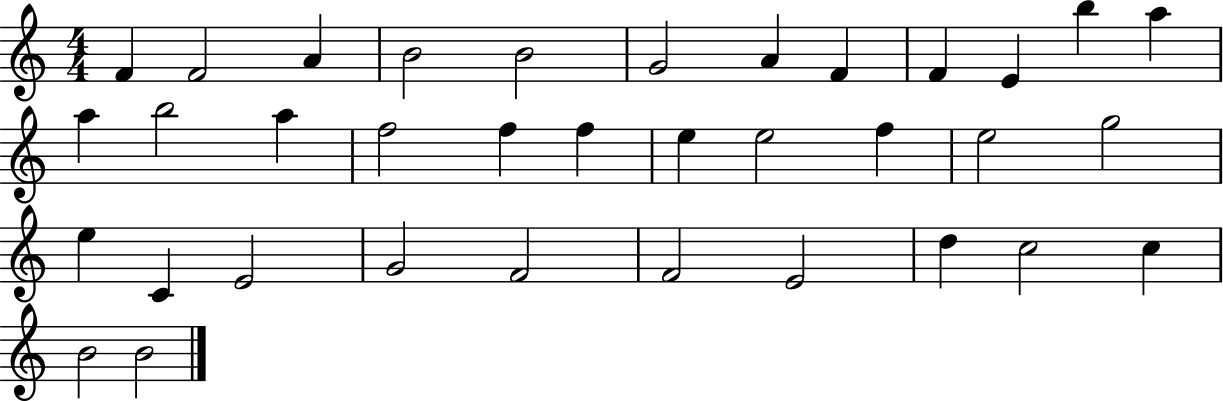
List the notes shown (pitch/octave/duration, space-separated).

F4/q F4/h A4/q B4/h B4/h G4/h A4/q F4/q F4/q E4/q B5/q A5/q A5/q B5/h A5/q F5/h F5/q F5/q E5/q E5/h F5/q E5/h G5/h E5/q C4/q E4/h G4/h F4/h F4/h E4/h D5/q C5/h C5/q B4/h B4/h